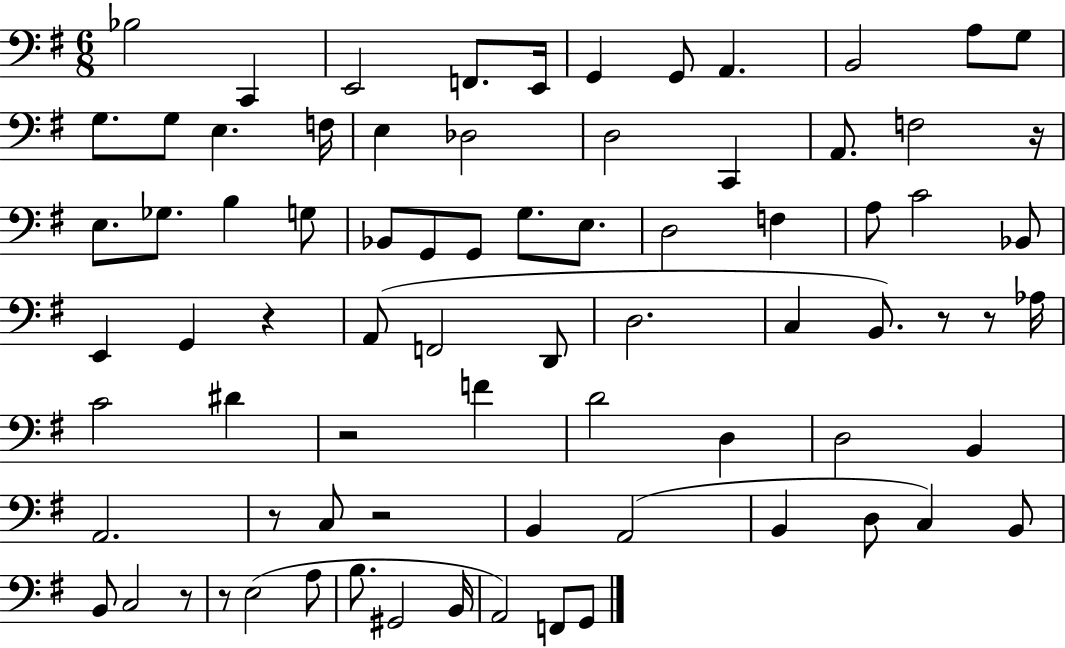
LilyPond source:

{
  \clef bass
  \numericTimeSignature
  \time 6/8
  \key g \major
  bes2 c,4 | e,2 f,8. e,16 | g,4 g,8 a,4. | b,2 a8 g8 | \break g8. g8 e4. f16 | e4 des2 | d2 c,4 | a,8. f2 r16 | \break e8. ges8. b4 g8 | bes,8 g,8 g,8 g8. e8. | d2 f4 | a8 c'2 bes,8 | \break e,4 g,4 r4 | a,8( f,2 d,8 | d2. | c4 b,8.) r8 r8 aes16 | \break c'2 dis'4 | r2 f'4 | d'2 d4 | d2 b,4 | \break a,2. | r8 c8 r2 | b,4 a,2( | b,4 d8 c4) b,8 | \break b,8 c2 r8 | r8 e2( a8 | b8. gis,2 b,16 | a,2) f,8 g,8 | \break \bar "|."
}